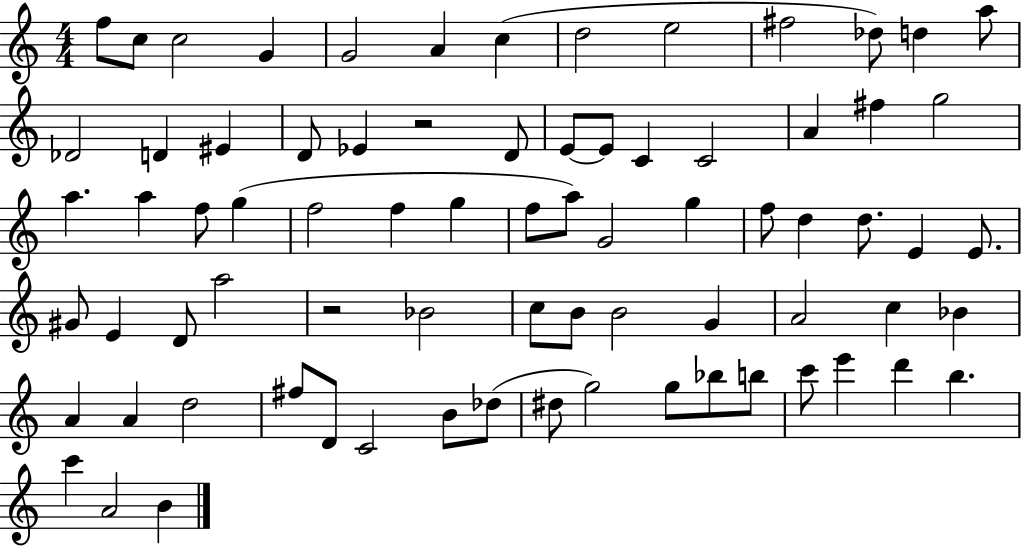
F5/e C5/e C5/h G4/q G4/h A4/q C5/q D5/h E5/h F#5/h Db5/e D5/q A5/e Db4/h D4/q E#4/q D4/e Eb4/q R/h D4/e E4/e E4/e C4/q C4/h A4/q F#5/q G5/h A5/q. A5/q F5/e G5/q F5/h F5/q G5/q F5/e A5/e G4/h G5/q F5/e D5/q D5/e. E4/q E4/e. G#4/e E4/q D4/e A5/h R/h Bb4/h C5/e B4/e B4/h G4/q A4/h C5/q Bb4/q A4/q A4/q D5/h F#5/e D4/e C4/h B4/e Db5/e D#5/e G5/h G5/e Bb5/e B5/e C6/e E6/q D6/q B5/q. C6/q A4/h B4/q